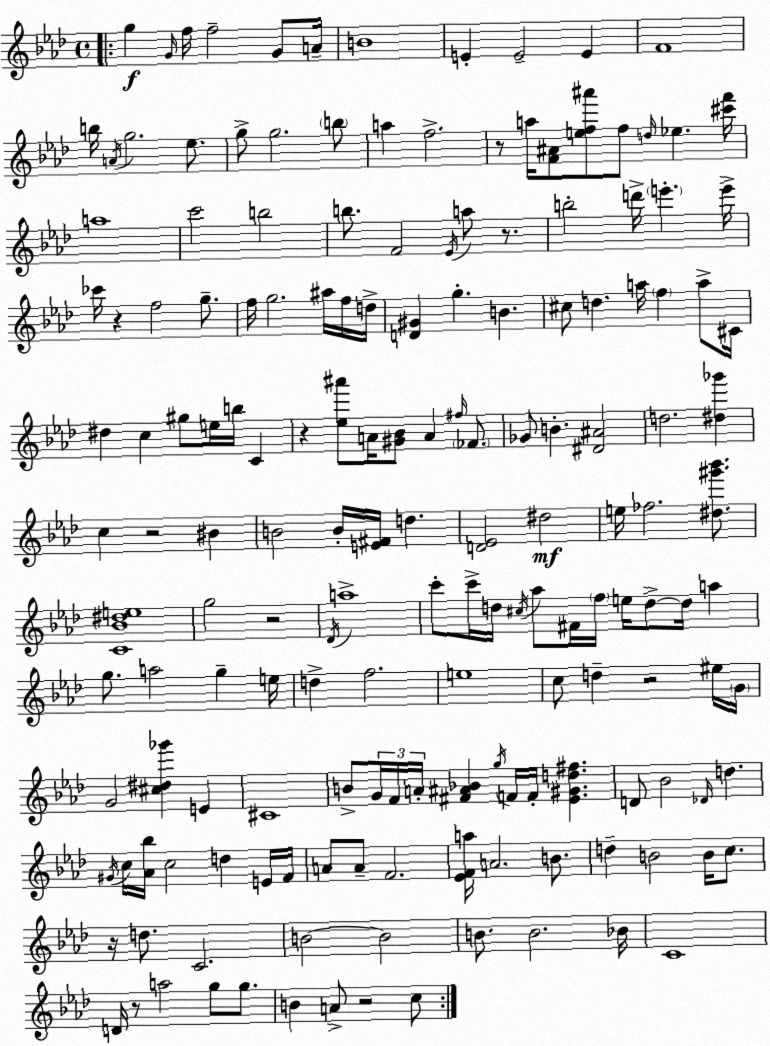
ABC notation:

X:1
T:
M:C
L:1/8
K:Fm
|: !f!g2 {G/2} f/2 !tenuto!f4 G !tenuto!=A/2 | =B8 | .=E2 !tenuto!=E4 =E2 | F8 |
=b/2 {/=A/2} g6 e3/2 | !accent!g g6 =b | =a2 !accent!f6 | z =a/2 [F^A] [=ef^a'] f {=d/2} _e3 [^c'f']/2 |
=a8 | c'4 =b4 | =b3/2 F4 {/E/2} =a z3/2 | .=b4 !accent!=d'/2 .=e'3 !accent!=e'/2 |
_c'/2 z2 f4 !tenuto!g3/2 | f/2 g6 ^a/2 f/2 !accent!=d/2 | [=D^G]2 .=g3 =B3 | ^c =d3 =a/2 f2 !accent!=a ^C/2 |
^d2 c2 ^g =e/2 =b/2 C2 | z2 [e^a'] =A/2 [^GB] =A2 {^f/2} _F3/2 | _G .=B3 [^D^A]4 | =d6 [^d_g']2 |
c2 z4 ^B2 | =B4 .=B/2 [=E^F]/2 =d3 | [=DE]4 !mf!^d4 | =e/2 _f6 [^d^g'b']3/2 |
[CB^d=e]8 | g4 z4 | {/D/2} !accent!=a8 | .c' !accent!c'/2 =d/2 {/^c/2} a ^F/2 =f/2 =e/2 !accent!=d- =d/2 =a2 |
g3/2 =a4 !tenuto!g2 =e/2 | !accent!=d2 f6 | =e8 | c !tenuto!=d2 z4 ^e/2 G/2 |
G4 [^c^d_g']2 =E2 | ^C8 | !accent!=B (3G/2 F/2 .=A/2 [^F^A_B]2 {/g/2} =F/2 .=F/2 [E^G=d^f]3 | =D B4 {_D/2} =d3 |
{/^G/2} c/2 [Ab]/2 c4 =d2 =E/2 F/2 | =A !tenuto!=A F6 | [EF=a]/2 =A6 =B3/2 | !tenuto!=d2 =B4 =B/2 c3/2 |
z/2 =d3/2 C6 | =B4- =B4 | =B3/2 =B6 _B/2 | C8 |
=D/2 z =a4 g g3/2 | =B2 !accent!=A z4 c :|